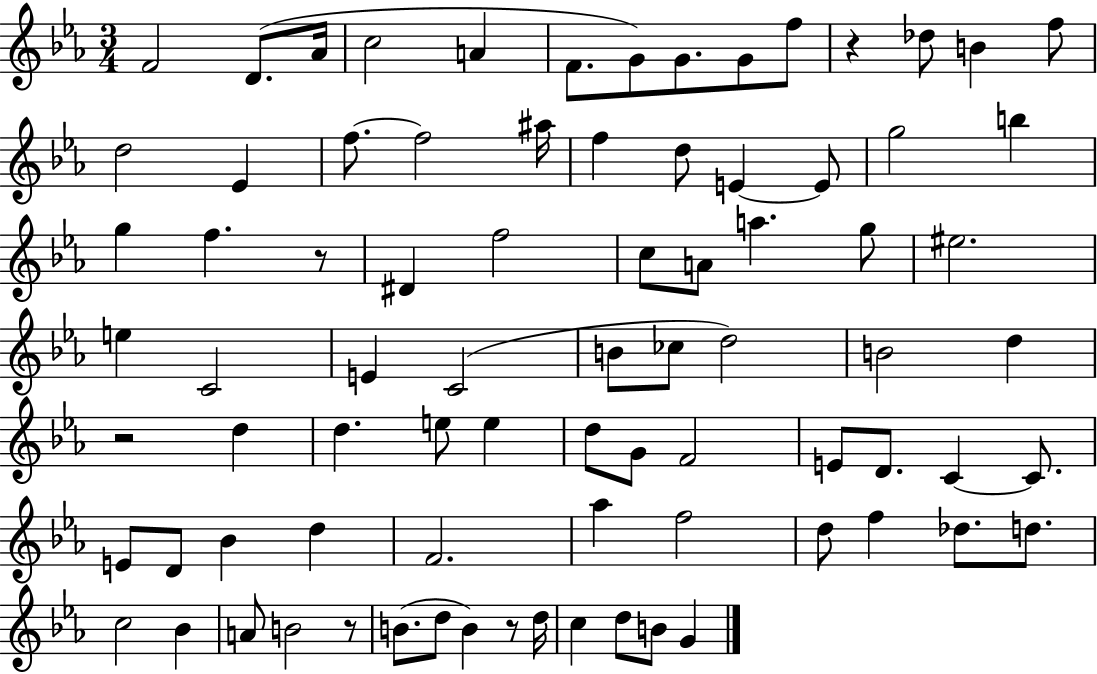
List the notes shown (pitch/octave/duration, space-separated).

F4/h D4/e. Ab4/s C5/h A4/q F4/e. G4/e G4/e. G4/e F5/e R/q Db5/e B4/q F5/e D5/h Eb4/q F5/e. F5/h A#5/s F5/q D5/e E4/q E4/e G5/h B5/q G5/q F5/q. R/e D#4/q F5/h C5/e A4/e A5/q. G5/e E#5/h. E5/q C4/h E4/q C4/h B4/e Cb5/e D5/h B4/h D5/q R/h D5/q D5/q. E5/e E5/q D5/e G4/e F4/h E4/e D4/e. C4/q C4/e. E4/e D4/e Bb4/q D5/q F4/h. Ab5/q F5/h D5/e F5/q Db5/e. D5/e. C5/h Bb4/q A4/e B4/h R/e B4/e. D5/e B4/q R/e D5/s C5/q D5/e B4/e G4/q